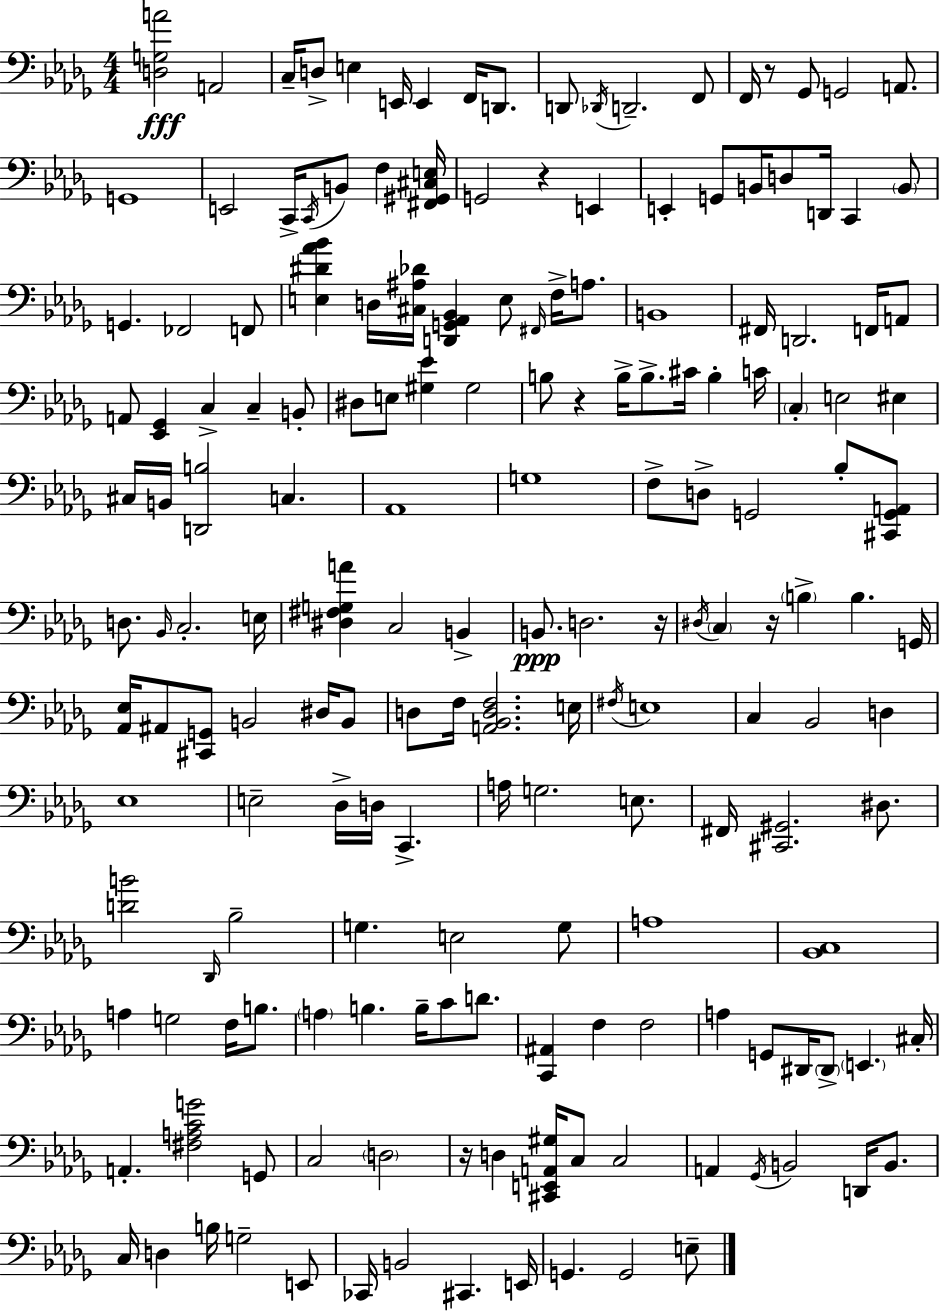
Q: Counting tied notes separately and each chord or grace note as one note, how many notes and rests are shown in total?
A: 176